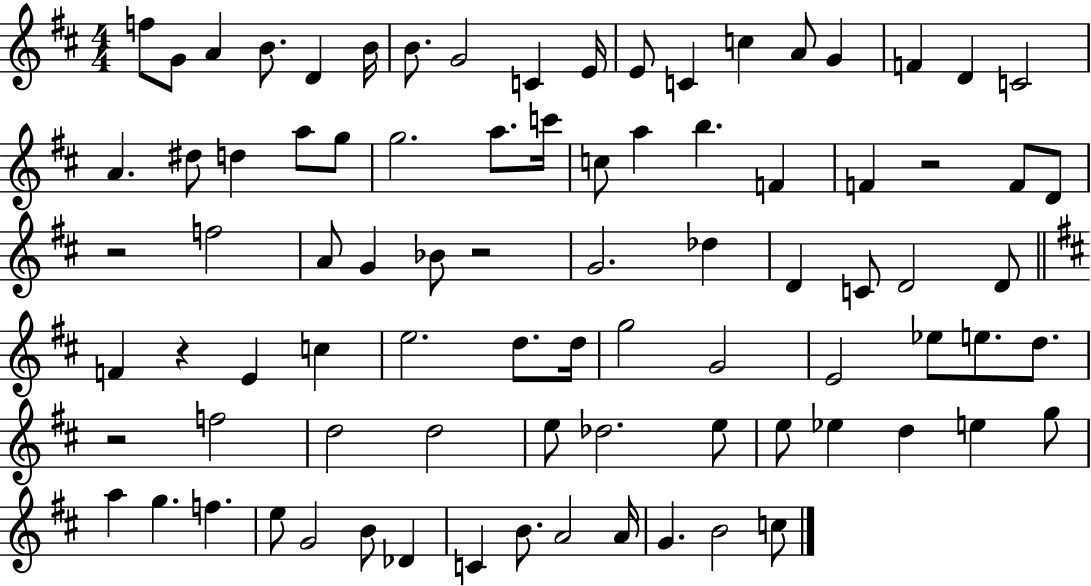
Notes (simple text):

F5/e G4/e A4/q B4/e. D4/q B4/s B4/e. G4/h C4/q E4/s E4/e C4/q C5/q A4/e G4/q F4/q D4/q C4/h A4/q. D#5/e D5/q A5/e G5/e G5/h. A5/e. C6/s C5/e A5/q B5/q. F4/q F4/q R/h F4/e D4/e R/h F5/h A4/e G4/q Bb4/e R/h G4/h. Db5/q D4/q C4/e D4/h D4/e F4/q R/q E4/q C5/q E5/h. D5/e. D5/s G5/h G4/h E4/h Eb5/e E5/e. D5/e. R/h F5/h D5/h D5/h E5/e Db5/h. E5/e E5/e Eb5/q D5/q E5/q G5/e A5/q G5/q. F5/q. E5/e G4/h B4/e Db4/q C4/q B4/e. A4/h A4/s G4/q. B4/h C5/e